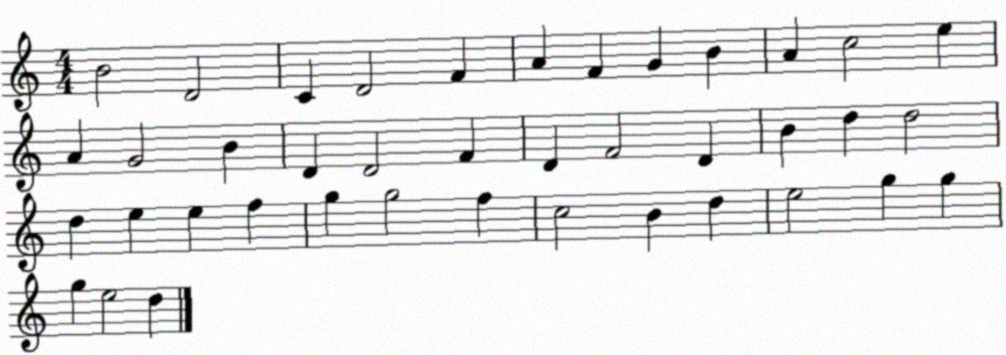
X:1
T:
M:4/4
L:1/8
K:C
B4 D4 | C2 D4 F2 | A2 F2 G2 B2 | A2 c4 e2 |
A2 G4 B2 | D2 D4 F2 | D2 F4 D2 | B2 d2 d4 |
d2 e2 e2 f2 | g2 g4 f2 | c4 B2 d2 | e4 g2 g2 |
g2 e4 d2 |]